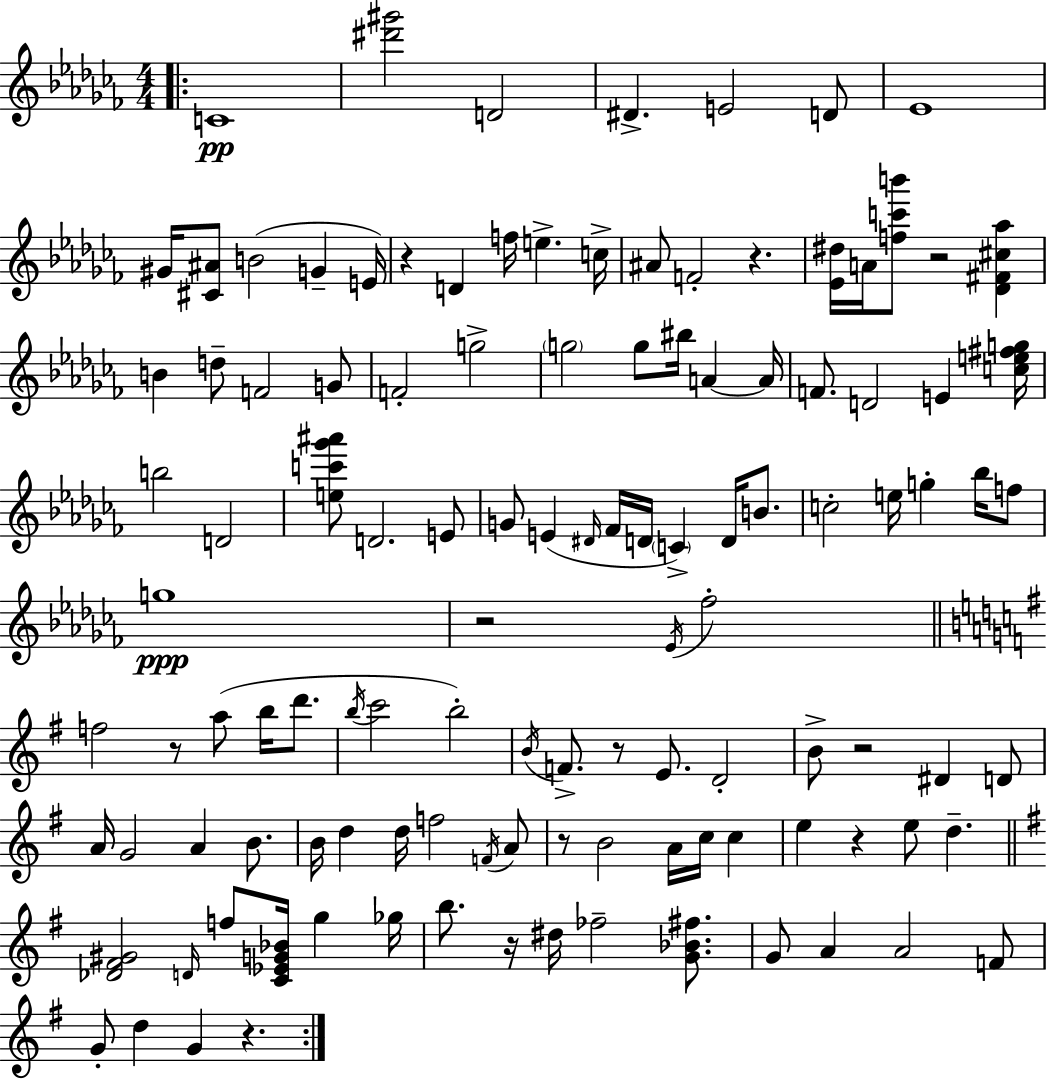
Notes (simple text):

C4/w [D#6,G#6]/h D4/h D#4/q. E4/h D4/e Eb4/w G#4/s [C#4,A#4]/e B4/h G4/q E4/s R/q D4/q F5/s E5/q. C5/s A#4/e F4/h R/q. [Eb4,D#5]/s A4/s [F5,C6,B6]/e R/h [Db4,F#4,C#5,Ab5]/q B4/q D5/e F4/h G4/e F4/h G5/h G5/h G5/e B#5/s A4/q A4/s F4/e. D4/h E4/q [C5,E5,F#5,G5]/s B5/h D4/h [E5,C6,Gb6,A#6]/e D4/h. E4/e G4/e E4/q {D#4/s} Fb4/s D4/s C4/q D4/s B4/e. C5/h E5/s G5/q Bb5/s F5/e G5/w R/h {Eb4/s} Fb5/h F5/h R/e A5/e B5/s D6/e. {B5/s} C6/h B5/h {B4/s} F4/e. R/e E4/e. D4/h B4/e R/h D#4/q D4/e A4/s G4/h A4/q B4/e. B4/s D5/q D5/s F5/h {F4/s} A4/e R/e B4/h A4/s C5/s C5/q E5/q R/q E5/e D5/q. [Db4,F#4,G#4]/h {D4/s} F5/e [C4,Eb4,G4,Bb4]/s G5/q Gb5/s B5/e. R/s D#5/s Fb5/h [G4,Bb4,F#5]/e. G4/e A4/q A4/h F4/e G4/e D5/q G4/q R/q.